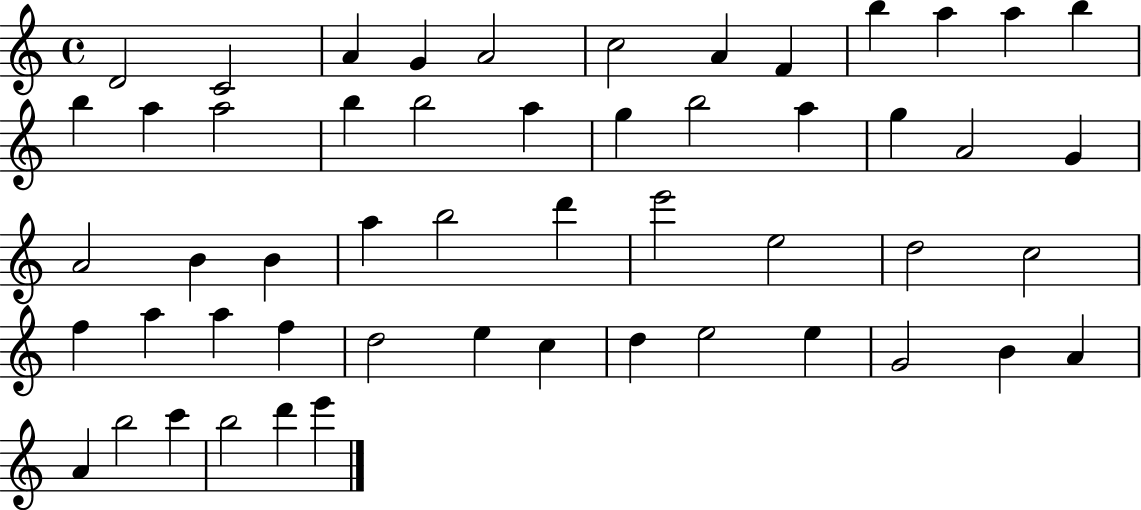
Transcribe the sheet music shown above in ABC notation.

X:1
T:
M:C
L:1/8
K:C
D4 C4 | A2 G2 A4 | c4 A2 F2 | b2 a2 a2 b2 |
b2 a2 a4 | b2 b4 a2 | g2 b4 a2 | g2 A4 G2 |
A4 B2 B2 | a2 b4 d'2 | e'4 e4 | d4 c4 |
f2 a2 a2 f2 | d4 e2 c2 | d2 e4 e2 | G4 B2 A2 |
A2 b4 c'2 | b4 d'2 e'2 |]